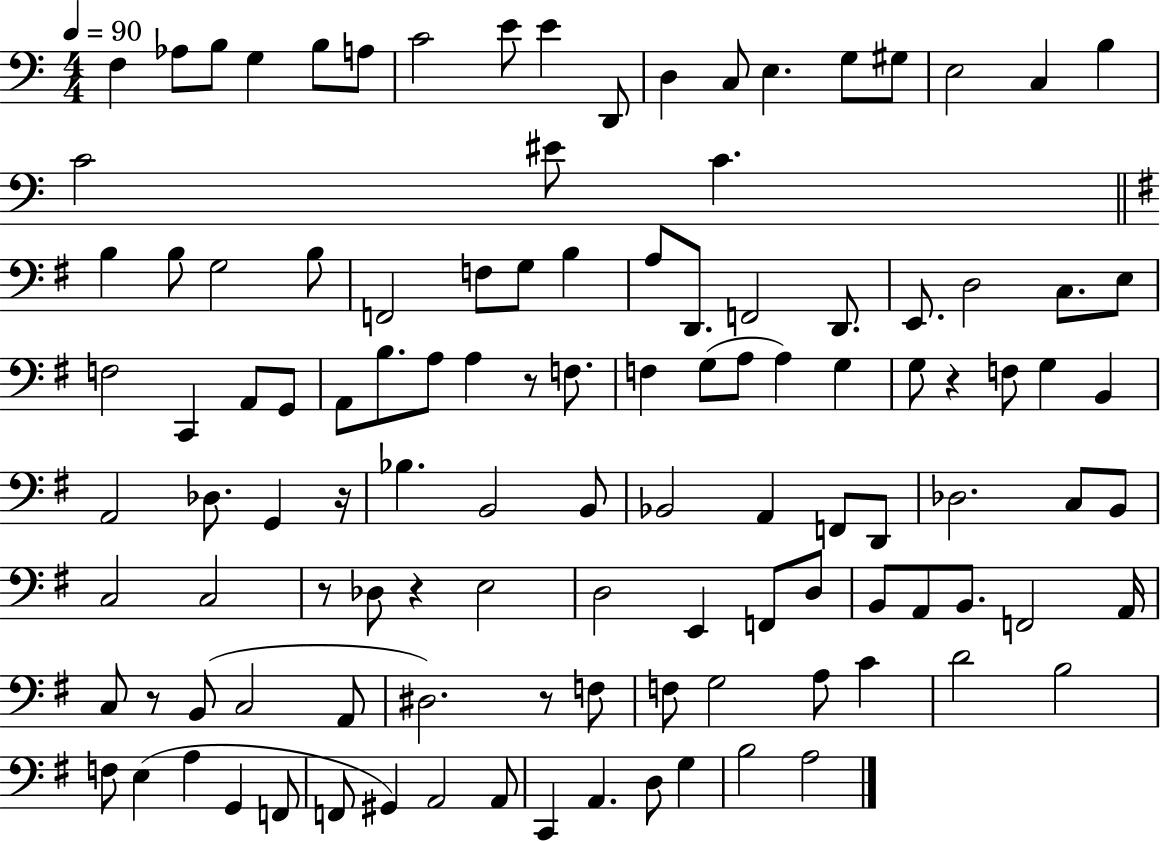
{
  \clef bass
  \numericTimeSignature
  \time 4/4
  \key c \major
  \tempo 4 = 90
  f4 aes8 b8 g4 b8 a8 | c'2 e'8 e'4 d,8 | d4 c8 e4. g8 gis8 | e2 c4 b4 | \break c'2 eis'8 c'4. | \bar "||" \break \key g \major b4 b8 g2 b8 | f,2 f8 g8 b4 | a8 d,8. f,2 d,8. | e,8. d2 c8. e8 | \break f2 c,4 a,8 g,8 | a,8 b8. a8 a4 r8 f8. | f4 g8( a8 a4) g4 | g8 r4 f8 g4 b,4 | \break a,2 des8. g,4 r16 | bes4. b,2 b,8 | bes,2 a,4 f,8 d,8 | des2. c8 b,8 | \break c2 c2 | r8 des8 r4 e2 | d2 e,4 f,8 d8 | b,8 a,8 b,8. f,2 a,16 | \break c8 r8 b,8( c2 a,8 | dis2.) r8 f8 | f8 g2 a8 c'4 | d'2 b2 | \break f8 e4( a4 g,4 f,8 | f,8 gis,4) a,2 a,8 | c,4 a,4. d8 g4 | b2 a2 | \break \bar "|."
}